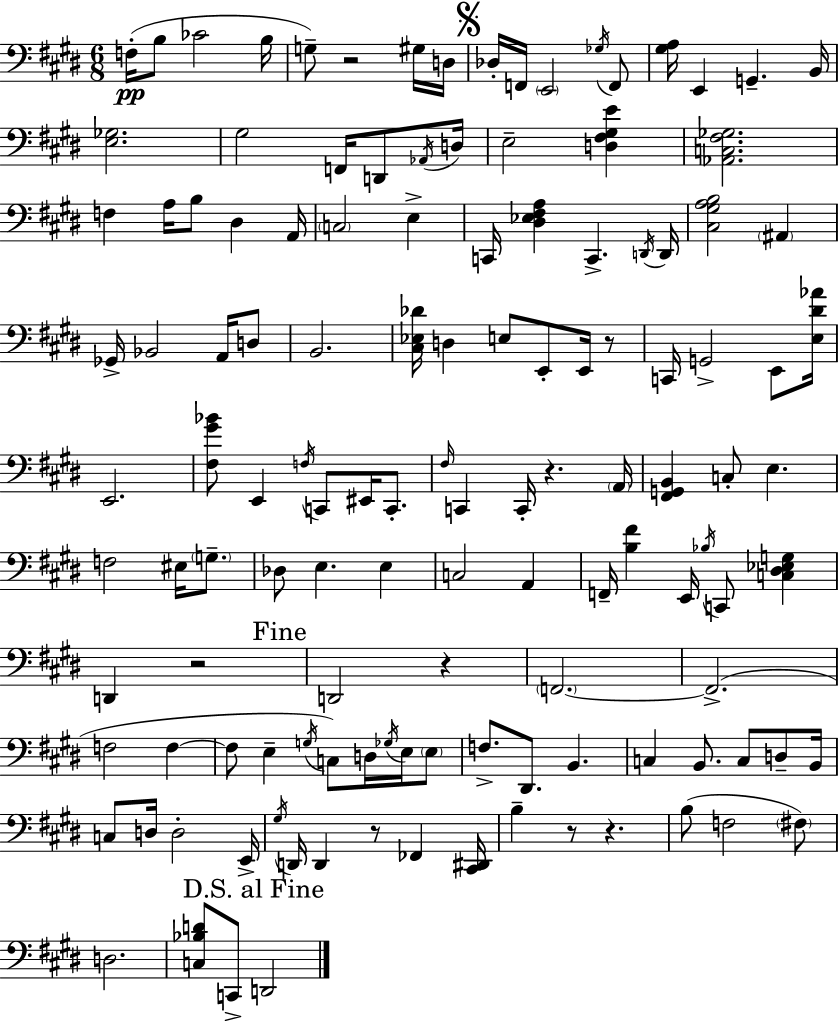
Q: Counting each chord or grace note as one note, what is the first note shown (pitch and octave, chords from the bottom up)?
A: F3